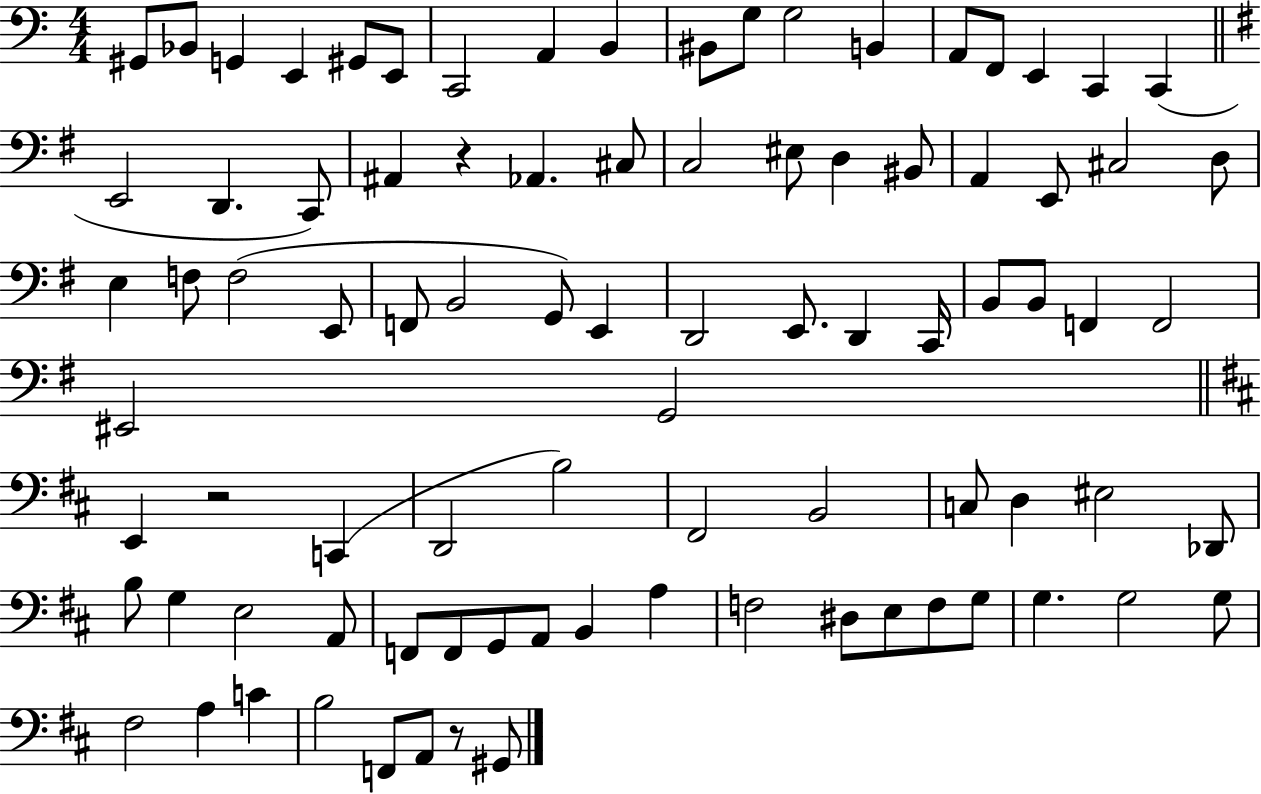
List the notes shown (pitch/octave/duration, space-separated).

G#2/e Bb2/e G2/q E2/q G#2/e E2/e C2/h A2/q B2/q B#2/e G3/e G3/h B2/q A2/e F2/e E2/q C2/q C2/q E2/h D2/q. C2/e A#2/q R/q Ab2/q. C#3/e C3/h E#3/e D3/q B#2/e A2/q E2/e C#3/h D3/e E3/q F3/e F3/h E2/e F2/e B2/h G2/e E2/q D2/h E2/e. D2/q C2/s B2/e B2/e F2/q F2/h E#2/h G2/h E2/q R/h C2/q D2/h B3/h F#2/h B2/h C3/e D3/q E#3/h Db2/e B3/e G3/q E3/h A2/e F2/e F2/e G2/e A2/e B2/q A3/q F3/h D#3/e E3/e F3/e G3/e G3/q. G3/h G3/e F#3/h A3/q C4/q B3/h F2/e A2/e R/e G#2/e